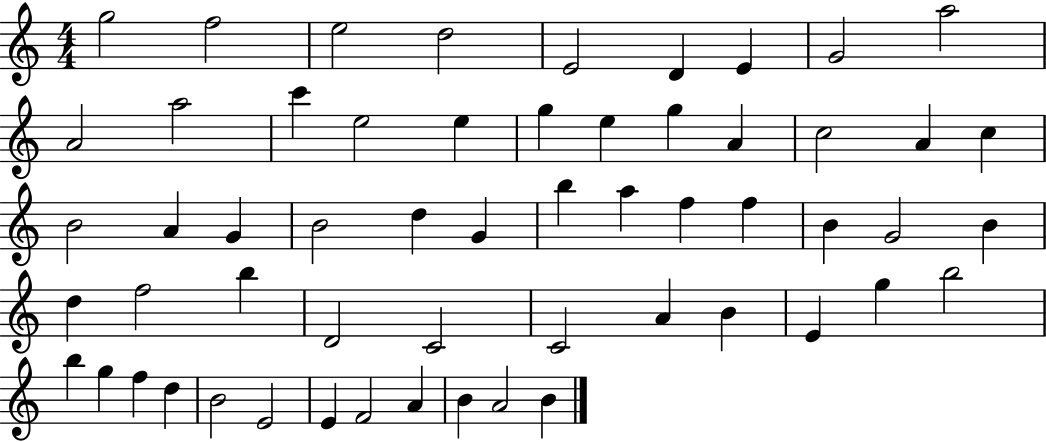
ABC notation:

X:1
T:
M:4/4
L:1/8
K:C
g4 f4 | e4 d4 | E4 D2 E2 | G4 a4 |
A4 a4 | c'2 e4 e2 | g2 e2 g2 A2 | c4 A2 c2 |
B4 A2 G2 | B4 d2 G2 | b2 a2 f2 f2 | B2 G4 B2 |
d2 f4 b2 | D4 C4 | C4 A2 B2 | E2 g2 b4 |
b2 g2 f2 d2 | B4 E4 | E2 F4 A2 | B2 A4 B2 |]